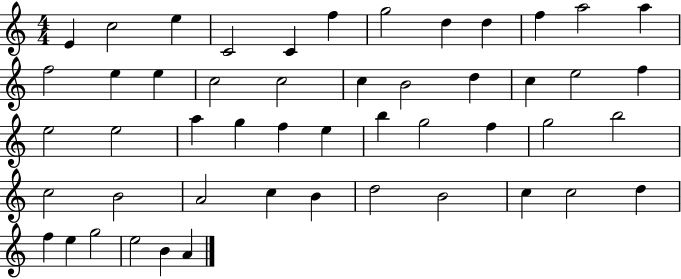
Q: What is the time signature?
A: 4/4